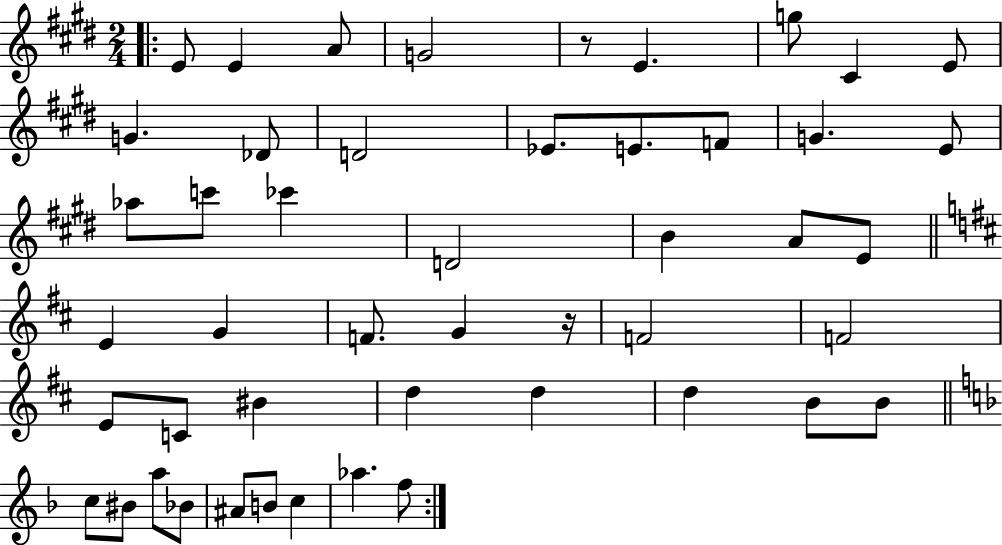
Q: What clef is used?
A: treble